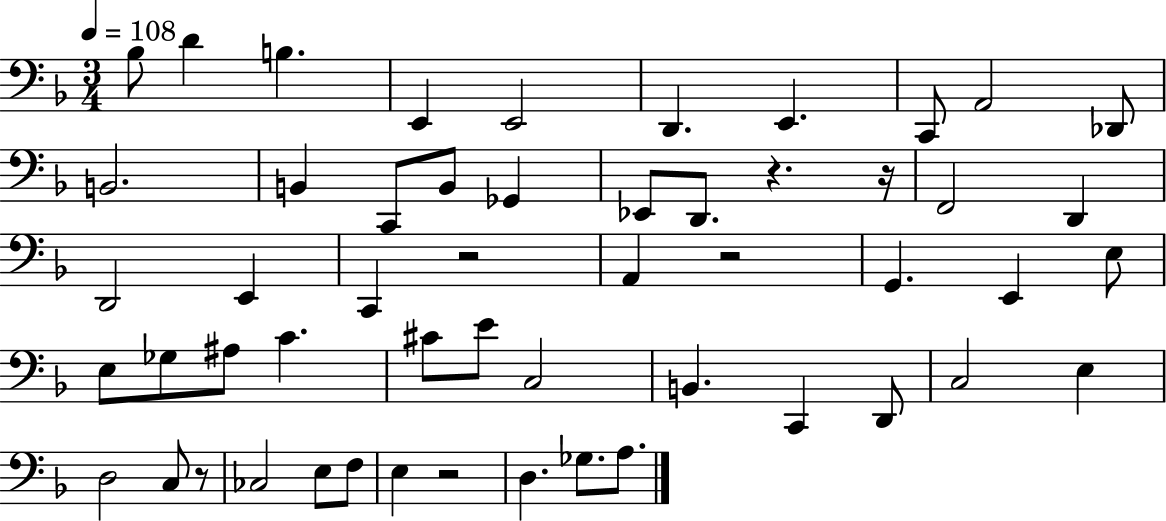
Bb3/e D4/q B3/q. E2/q E2/h D2/q. E2/q. C2/e A2/h Db2/e B2/h. B2/q C2/e B2/e Gb2/q Eb2/e D2/e. R/q. R/s F2/h D2/q D2/h E2/q C2/q R/h A2/q R/h G2/q. E2/q E3/e E3/e Gb3/e A#3/e C4/q. C#4/e E4/e C3/h B2/q. C2/q D2/e C3/h E3/q D3/h C3/e R/e Cb3/h E3/e F3/e E3/q R/h D3/q. Gb3/e. A3/e.